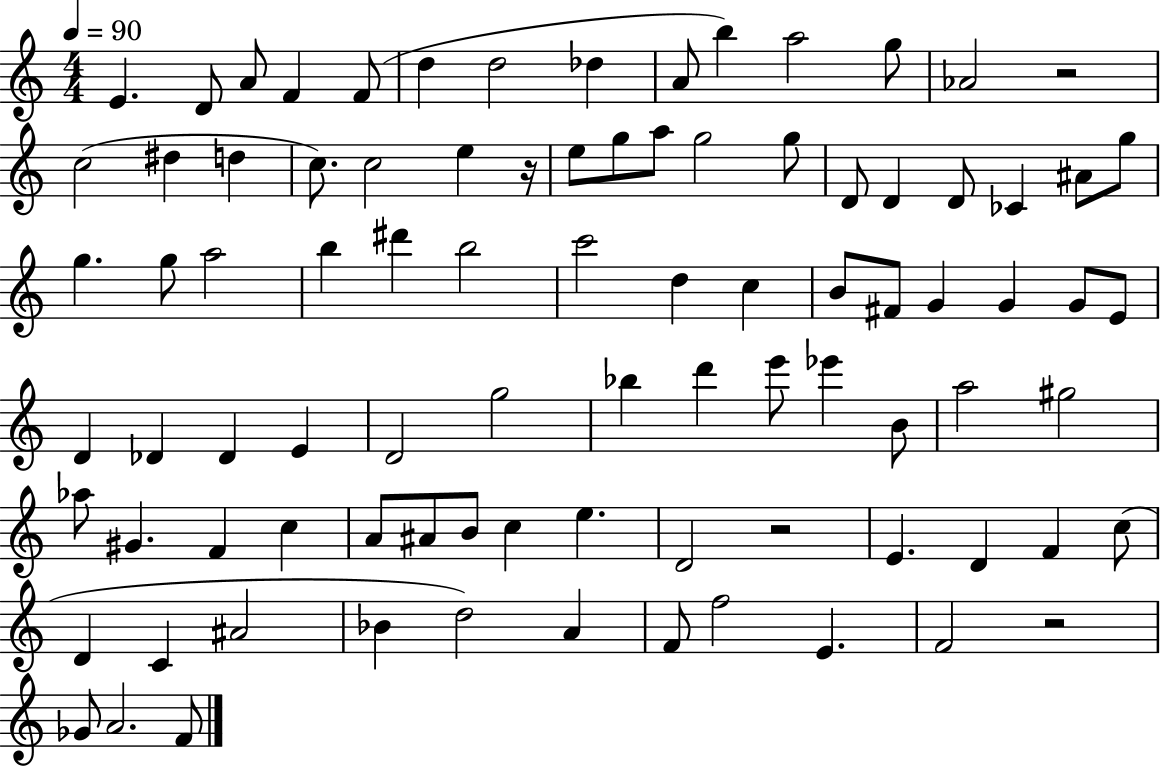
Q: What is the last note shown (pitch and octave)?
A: F4